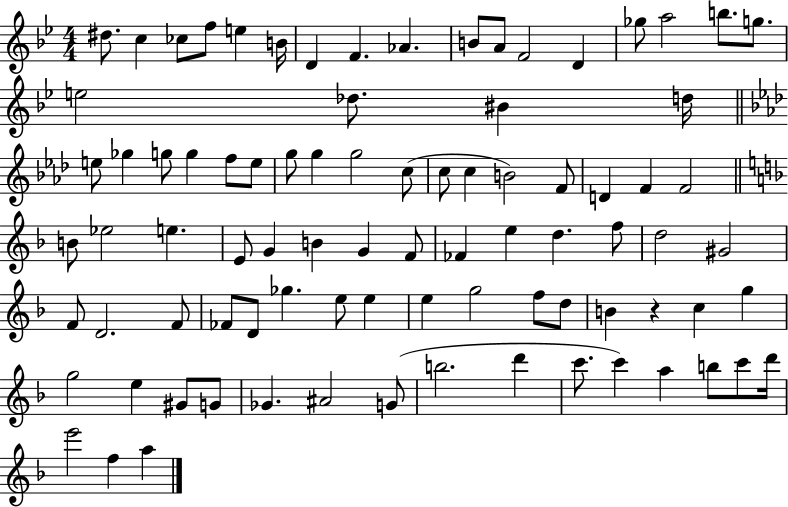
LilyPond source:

{
  \clef treble
  \numericTimeSignature
  \time 4/4
  \key bes \major
  dis''8. c''4 ces''8 f''8 e''4 b'16 | d'4 f'4. aes'4. | b'8 a'8 f'2 d'4 | ges''8 a''2 b''8. g''8. | \break e''2 des''8. bis'4 d''16 | \bar "||" \break \key aes \major e''8 ges''4 g''8 g''4 f''8 e''8 | g''8 g''4 g''2 c''8( | c''8 c''4 b'2) f'8 | d'4 f'4 f'2 | \break \bar "||" \break \key d \minor b'8 ees''2 e''4. | e'8 g'4 b'4 g'4 f'8 | fes'4 e''4 d''4. f''8 | d''2 gis'2 | \break f'8 d'2. f'8 | fes'8 d'8 ges''4. e''8 e''4 | e''4 g''2 f''8 d''8 | b'4 r4 c''4 g''4 | \break g''2 e''4 gis'8 g'8 | ges'4. ais'2 g'8( | b''2. d'''4 | c'''8. c'''4) a''4 b''8 c'''8 d'''16 | \break e'''2 f''4 a''4 | \bar "|."
}